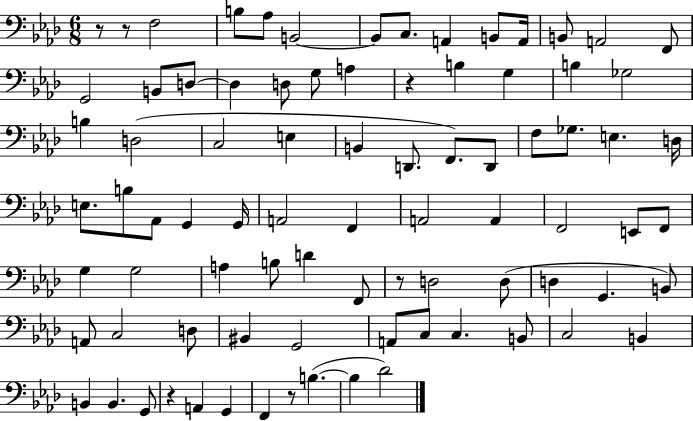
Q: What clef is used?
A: bass